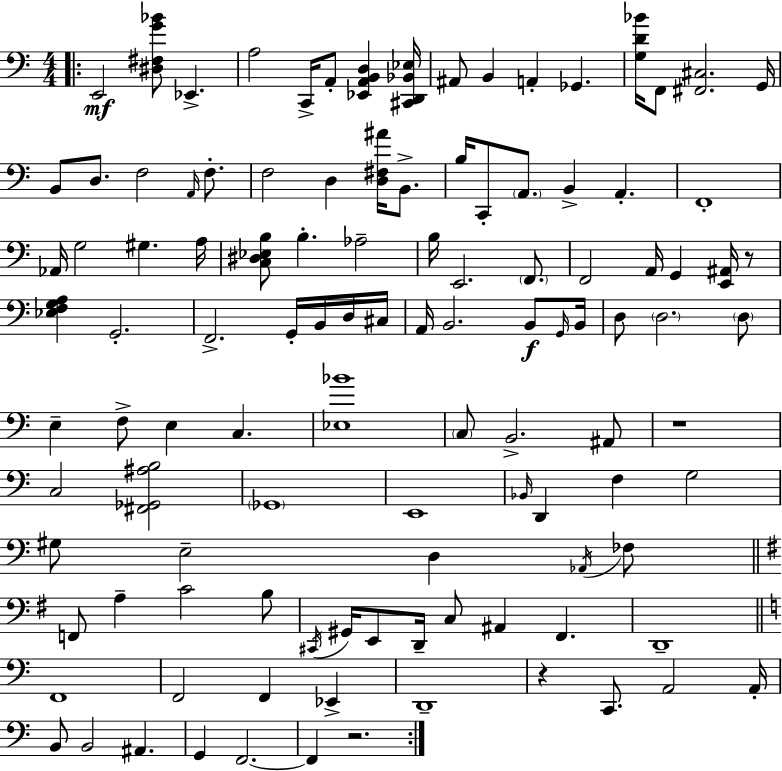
E2/h [D#3,F#3,G4,Bb4]/e Eb2/q. A3/h C2/s A2/e [Eb2,A2,B2,D3]/q [C#2,D2,Bb2,Eb3]/s A#2/e B2/q A2/q Gb2/q. [G3,D4,Bb4]/s F2/e [F#2,C#3]/h. G2/s B2/e D3/e. F3/h {A2/s} F3/e. F3/h D3/q [D3,F#3,A#4]/s B2/e. B3/s C2/e A2/e. B2/q A2/q. F2/w Ab2/s G3/h G#3/q. A3/s [C3,D#3,Eb3,B3]/e B3/q. Ab3/h B3/s E2/h. F2/e. F2/h A2/s G2/q [E2,A#2]/s R/e [Eb3,F3,G3,A3]/q G2/h. F2/h. G2/s B2/s D3/s C#3/s A2/s B2/h. B2/e {G2/s} B2/s D3/e D3/h. D3/e E3/q F3/e E3/q C3/q. [Eb3,Bb4]/w C3/e B2/h. A#2/e R/w C3/h [F#2,Gb2,A#3,B3]/h Gb2/w E2/w {Bb2/s} D2/q F3/q G3/h G#3/e E3/h D3/q {Ab2/s} Fb3/e F2/e A3/q C4/h B3/e {C#2/s} G#2/s E2/e D2/s C3/e A#2/q F#2/q. D2/w F2/w F2/h F2/q Eb2/q D2/w R/q C2/e. A2/h A2/s B2/e B2/h A#2/q. G2/q F2/h. F2/q R/h.